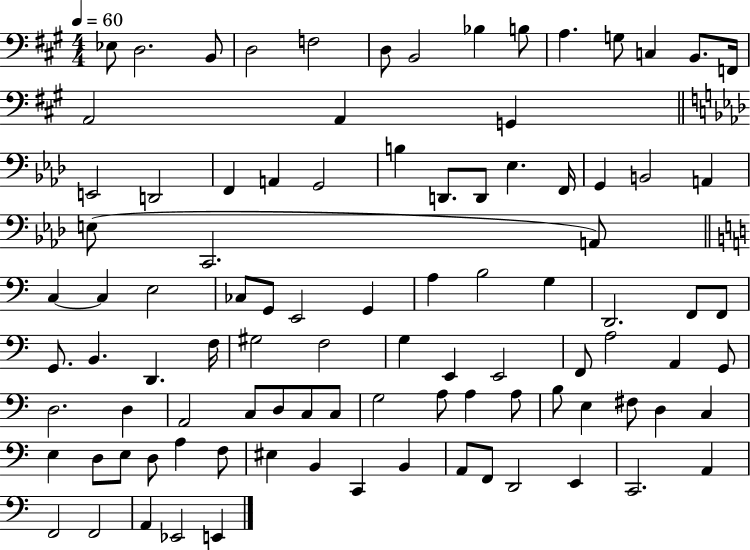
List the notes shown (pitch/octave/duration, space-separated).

Eb3/e D3/h. B2/e D3/h F3/h D3/e B2/h Bb3/q B3/e A3/q. G3/e C3/q B2/e. F2/s A2/h A2/q G2/q E2/h D2/h F2/q A2/q G2/h B3/q D2/e. D2/e Eb3/q. F2/s G2/q B2/h A2/q E3/e C2/h. A2/e C3/q C3/q E3/h Cb3/e G2/e E2/h G2/q A3/q B3/h G3/q D2/h. F2/e F2/e G2/e. B2/q. D2/q. F3/s G#3/h F3/h G3/q E2/q E2/h F2/e A3/h A2/q G2/e D3/h. D3/q A2/h C3/e D3/e C3/e C3/e G3/h A3/e A3/q A3/e B3/e E3/q F#3/e D3/q C3/q E3/q D3/e E3/e D3/e A3/q F3/e E#3/q B2/q C2/q B2/q A2/e F2/e D2/h E2/q C2/h. A2/q F2/h F2/h A2/q Eb2/h E2/q